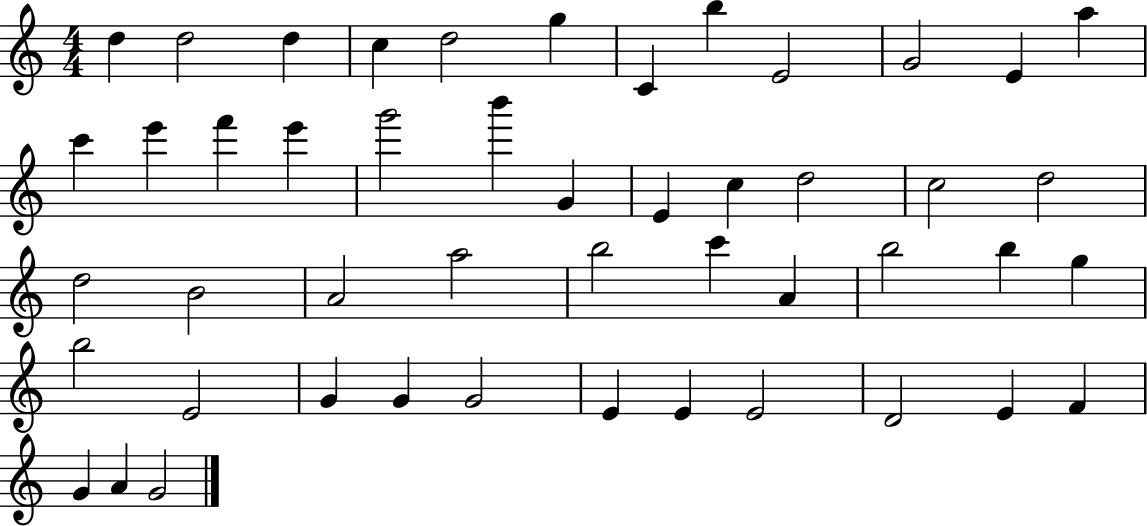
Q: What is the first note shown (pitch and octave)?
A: D5